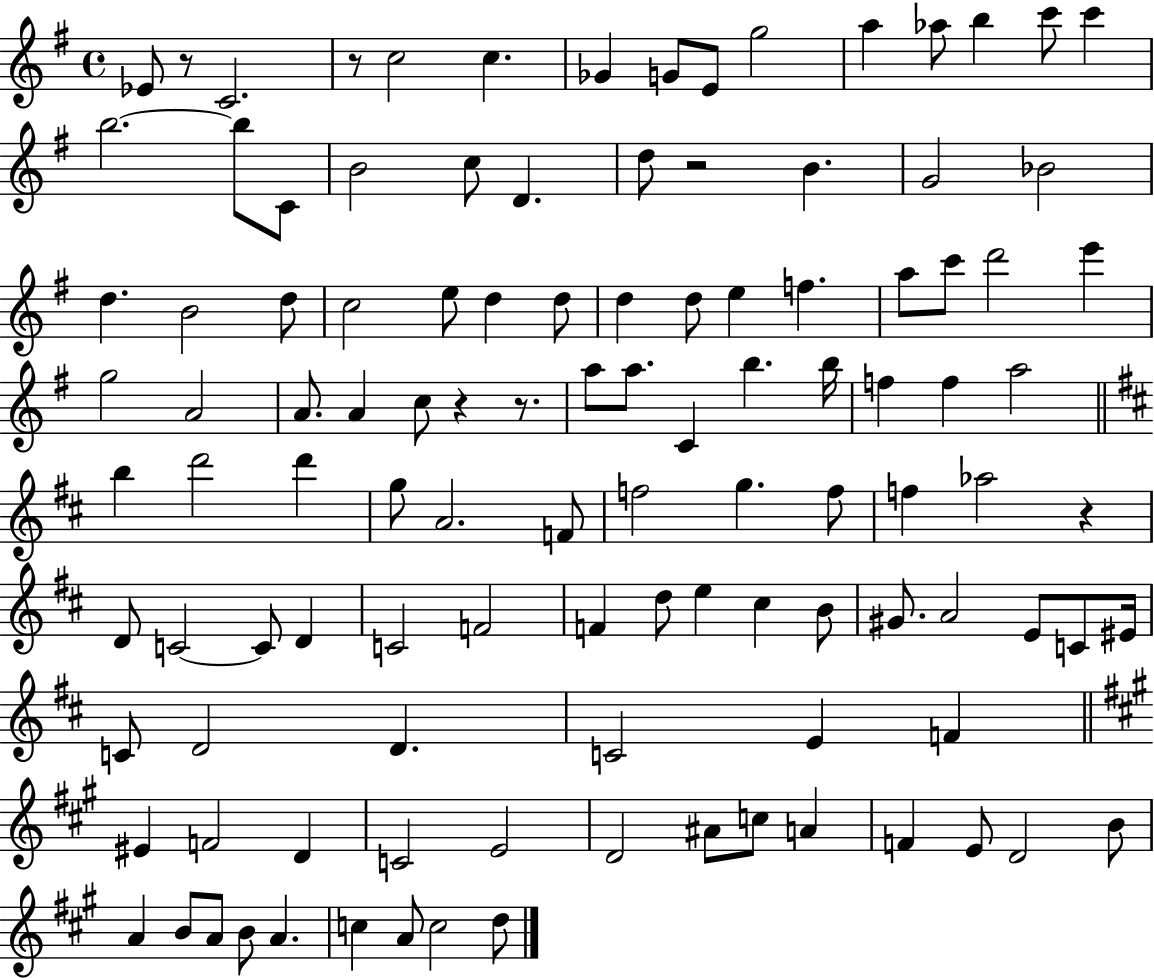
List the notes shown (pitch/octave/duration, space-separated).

Eb4/e R/e C4/h. R/e C5/h C5/q. Gb4/q G4/e E4/e G5/h A5/q Ab5/e B5/q C6/e C6/q B5/h. B5/e C4/e B4/h C5/e D4/q. D5/e R/h B4/q. G4/h Bb4/h D5/q. B4/h D5/e C5/h E5/e D5/q D5/e D5/q D5/e E5/q F5/q. A5/e C6/e D6/h E6/q G5/h A4/h A4/e. A4/q C5/e R/q R/e. A5/e A5/e. C4/q B5/q. B5/s F5/q F5/q A5/h B5/q D6/h D6/q G5/e A4/h. F4/e F5/h G5/q. F5/e F5/q Ab5/h R/q D4/e C4/h C4/e D4/q C4/h F4/h F4/q D5/e E5/q C#5/q B4/e G#4/e. A4/h E4/e C4/e E#4/s C4/e D4/h D4/q. C4/h E4/q F4/q E#4/q F4/h D4/q C4/h E4/h D4/h A#4/e C5/e A4/q F4/q E4/e D4/h B4/e A4/q B4/e A4/e B4/e A4/q. C5/q A4/e C5/h D5/e